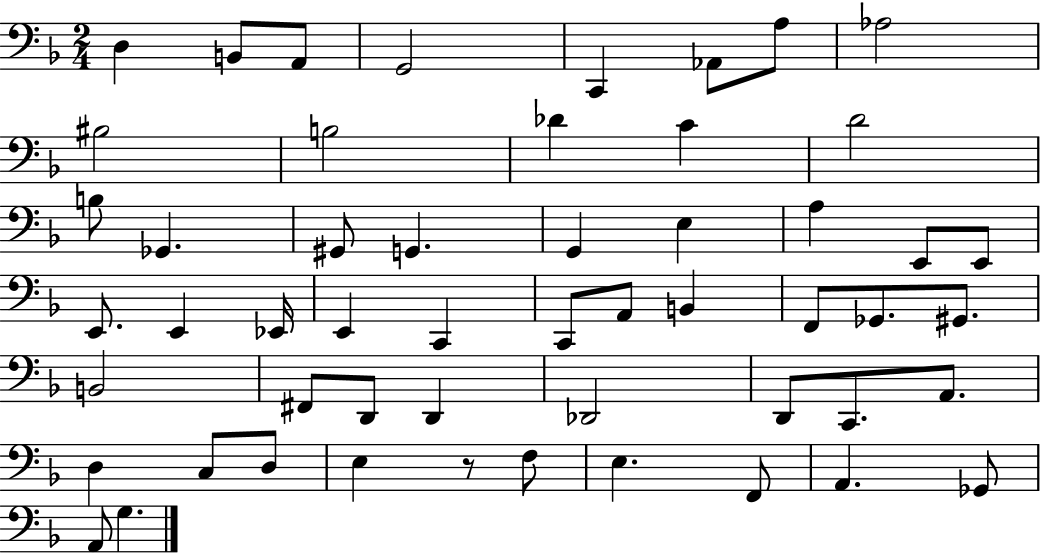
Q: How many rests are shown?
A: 1